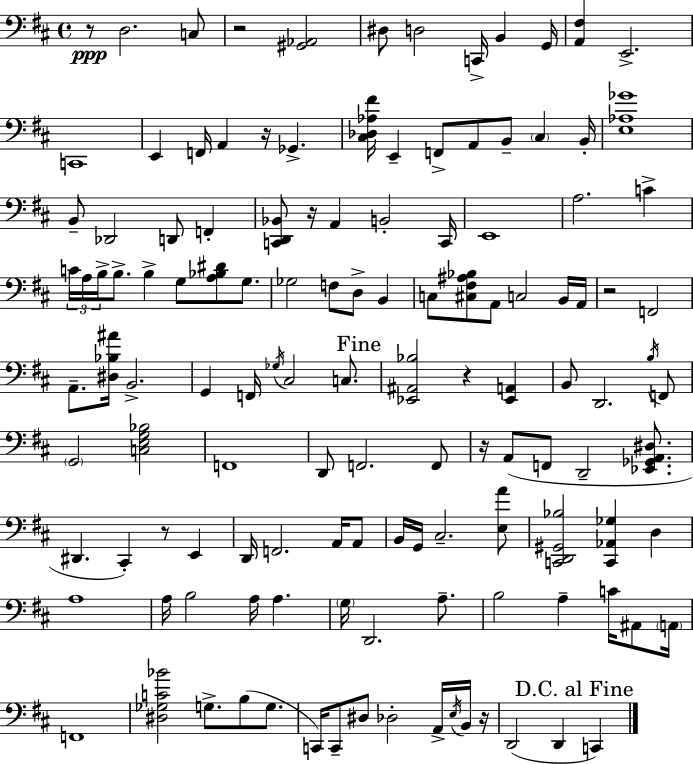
X:1
T:
M:C
L:1/8
K:D clef=bass
!ppp!z D,6 =C, | z4 [^G,,_A,,]4 | ^D, =D,4 !accent!=C,,/2 B,,2 G,,/2 | [A,,F,]2 !accent!E,,6 |
=C,,8 | E,,2 =F,,/2 A,,2 z/2 !accent!_G,,3 | [C,_D,_A,F]/2 !tenuto!E,,2 !accent!=F,, =A,, !tenuto!B,, C,2 .B,,/2 | [E,_A,_G]8 |
!tenuto!B,, _D,,4 =D,, .=F,,2 | [=C,,D,,_B,,] z/2 A,,2 .=B,,4 =C,,/2 | E,,8 | A,6 !accent!=C2 |
(3=C/2 A,/2 !accent!B,/2 !accent!B,3/2 !accent!B,2 G, [A,_B,^D] G,3/2 | _G,4 =F, !accent!D, B,,2 | =C, [^C,F,^A,_B,] =A,, =C,4 =B,,/2 =A,,/2 | z4 =F,,4 |
!tenuto!A,,3/2 [^D,_B,^A]/2 !accent!=B,,6 | G,,2 =F,,/2 {/_G,/2} C,4 =C,3/2 "^Fine"| [_E,,^A,,_B,]4 z2 [_E,,=A,,]2 | B,, D,,6 {/B,/2} =F,, |
G,,4 [=C,E,G,_B,]4 | =F,,8 | D,, =F,,6 =F,, | z/2 (A,, =F,, !tenuto!D,,4 [_E,,_G,,A,,^D,]3/2 |
^D,,3 .C,,2) z E,,2 | D,,/2 =F,,6 A,,/2 A,, | B,,/2 G,,/2 !tenuto!C,6 [E,A] | [=C,,D,,^G,,_B,]4 [=C,,_A,,_G,]2 D,2 |
A,8 | A,/2 B,4 A,/2 A,3 | G,/2 D,,6 !tenuto!A,3/2 | B,4 !tenuto!A,2 =C/2 ^A,, =A,,/2 |
=F,,8 | [^D,_G,=C_B]4 !accent!=G,3/2 (=B, =G,3/2 | =C,,/2) !tenuto!=C,, ^D, ._D,4 !accent!A,,/2 {/E,/2} B,,/2 z/2 | (D,,4 D,,2 =C,,2) "^D.C. al Fine"|]